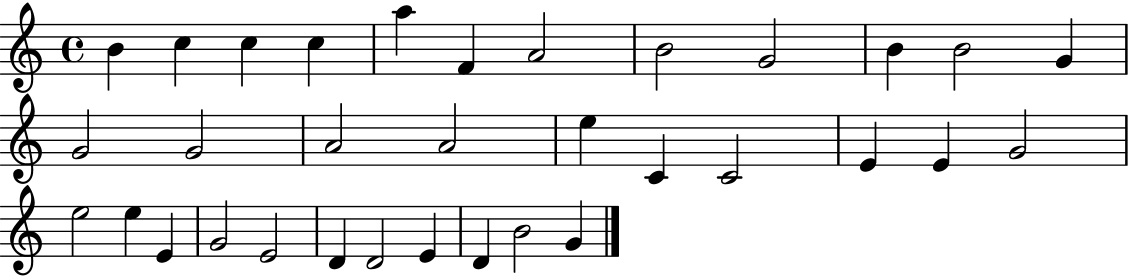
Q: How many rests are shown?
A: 0